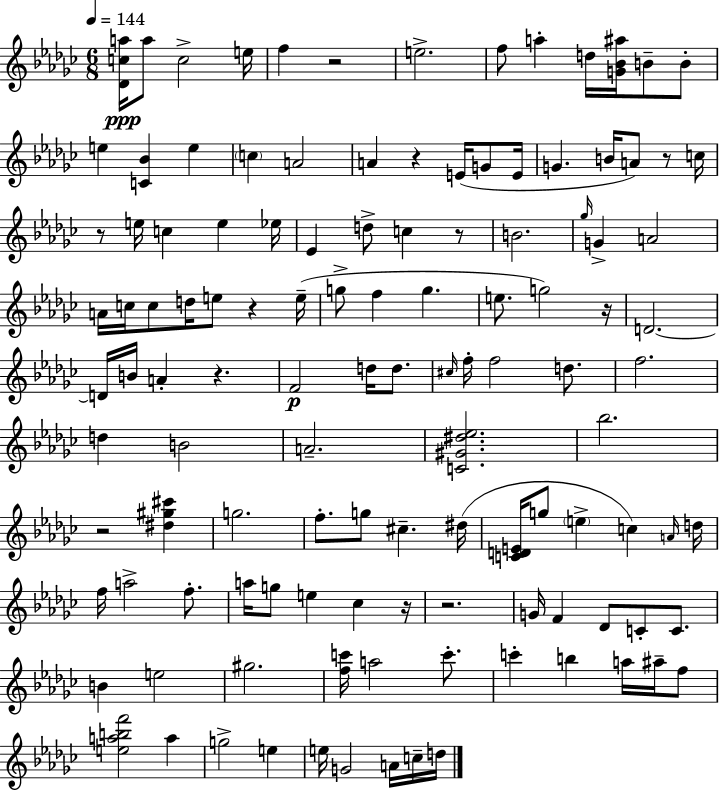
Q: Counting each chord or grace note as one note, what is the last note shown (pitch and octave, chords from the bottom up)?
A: D5